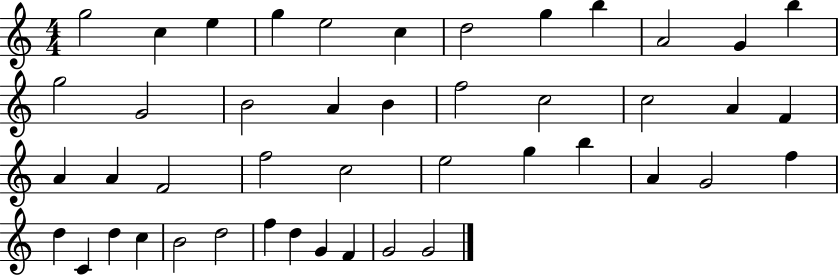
X:1
T:
M:4/4
L:1/8
K:C
g4 c2 e2 | g2 e4 c2 | d4 g2 b2 | A4 G2 b2 |
g4 G4 | B4 A2 B2 | f4 c4 | c4 A2 F2 |
A2 A2 F4 | f4 c4 | e4 g2 b2 | A2 G4 f2 |
d2 C2 d2 c2 | B4 d4 | f2 d2 G2 F2 | G4 G4 |]